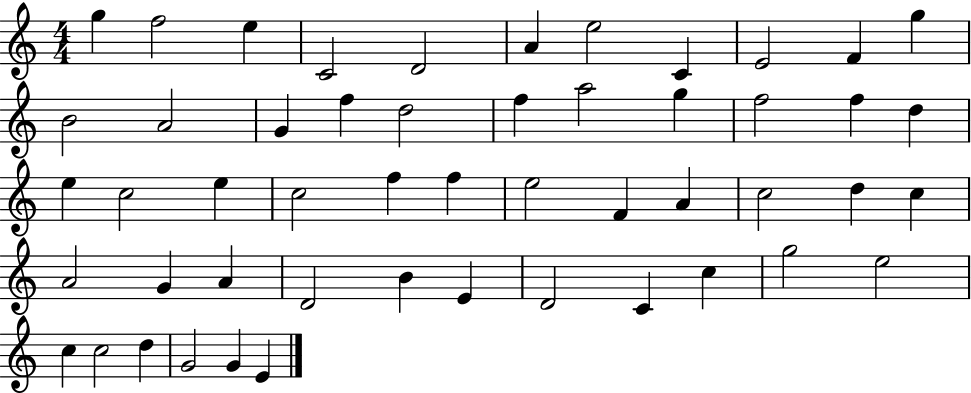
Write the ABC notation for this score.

X:1
T:
M:4/4
L:1/8
K:C
g2 f4 e2 | C4 D4 | A2 e4 C2 | E4 F2 g2 |
B4 A4 | G2 f2 d4 | f2 a4 g2 | f4 f2 d2 |
e2 c4 e2 | c4 f2 f2 | e4 F2 A2 | c4 d2 c2 |
A4 G2 A2 | D4 B2 E2 | D4 C2 c2 | g4 e4 |
c2 c4 d2 | G4 G2 E2 |]